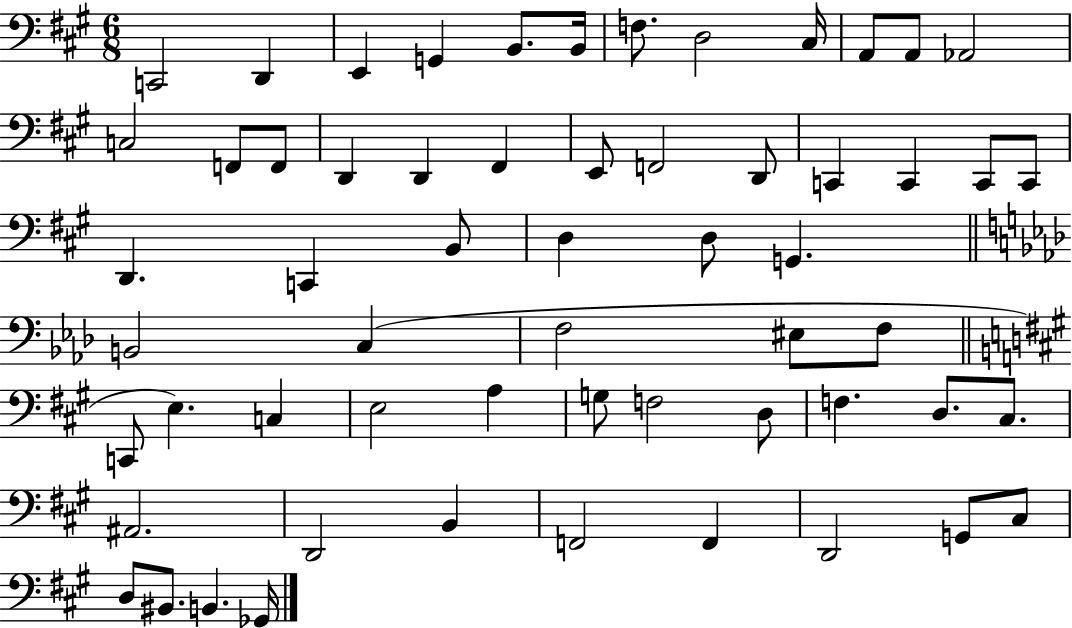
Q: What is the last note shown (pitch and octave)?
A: Gb2